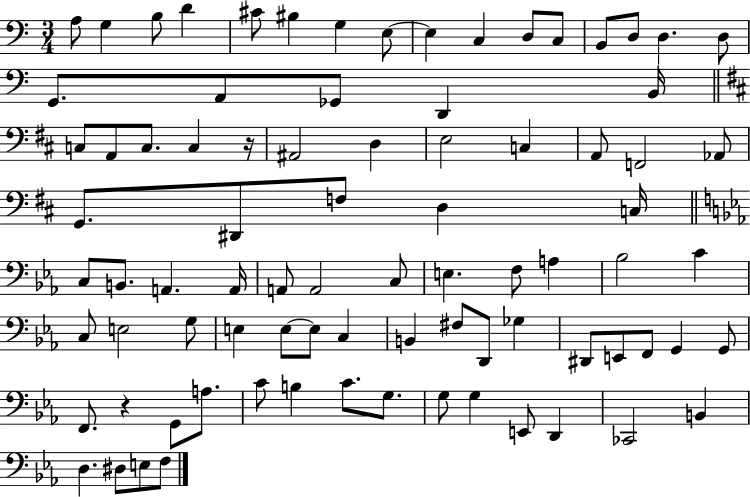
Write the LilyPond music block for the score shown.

{
  \clef bass
  \numericTimeSignature
  \time 3/4
  \key c \major
  a8 g4 b8 d'4 | cis'8 bis4 g4 e8~ | e4 c4 d8 c8 | b,8 d8 d4. d8 | \break g,8. a,8 ges,8 d,4 b,16 | \bar "||" \break \key d \major c8 a,8 c8. c4 r16 | ais,2 d4 | e2 c4 | a,8 f,2 aes,8 | \break g,8. dis,8 f8 d4 c16 | \bar "||" \break \key ees \major c8 b,8. a,4. a,16 | a,8 a,2 c8 | e4. f8 a4 | bes2 c'4 | \break c8 e2 g8 | e4 e8~ e8 c4 | b,4 fis8 d,8 ges4 | dis,8 e,8 f,8 g,4 g,8 | \break f,8. r4 g,8 a8. | c'8 b4 c'8. g8. | g8 g4 e,8 d,4 | ces,2 b,4 | \break d4. dis8 e8 f8 | \bar "|."
}